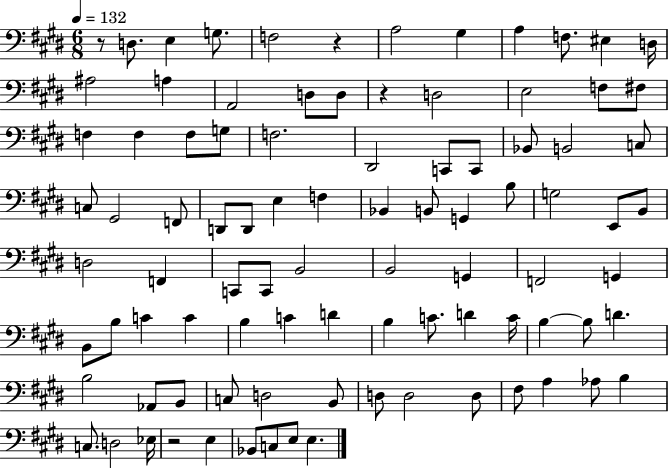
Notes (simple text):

R/e D3/e. E3/q G3/e. F3/h R/q A3/h G#3/q A3/q F3/e. E#3/q D3/s A#3/h A3/q A2/h D3/e D3/e R/q D3/h E3/h F3/e F#3/e F3/q F3/q F3/e G3/e F3/h. D#2/h C2/e C2/e Bb2/e B2/h C3/e C3/e G#2/h F2/e D2/e D2/e E3/q F3/q Bb2/q B2/e G2/q B3/e G3/h E2/e B2/e D3/h F2/q C2/e C2/e B2/h B2/h G2/q F2/h G2/q B2/e B3/e C4/q C4/q B3/q C4/q D4/q B3/q C4/e. D4/q C4/s B3/q B3/e D4/q. B3/h Ab2/e B2/e C3/e D3/h B2/e D3/e D3/h D3/e F#3/e A3/q Ab3/e B3/q C3/e. D3/h Eb3/s R/h E3/q Bb2/e C3/e E3/e E3/q.